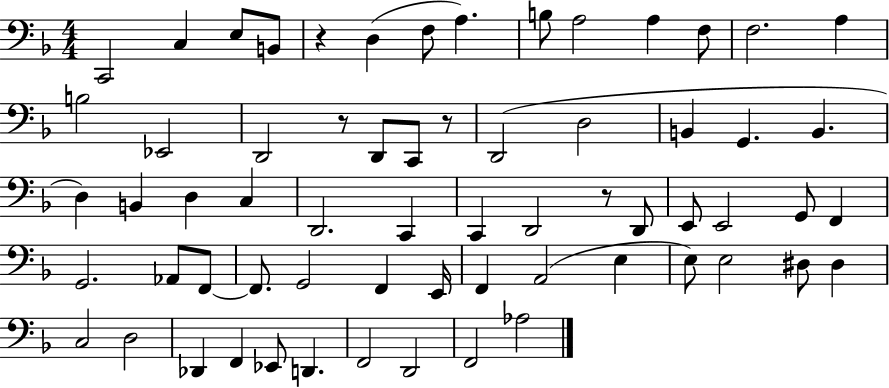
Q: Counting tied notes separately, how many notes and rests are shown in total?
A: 64